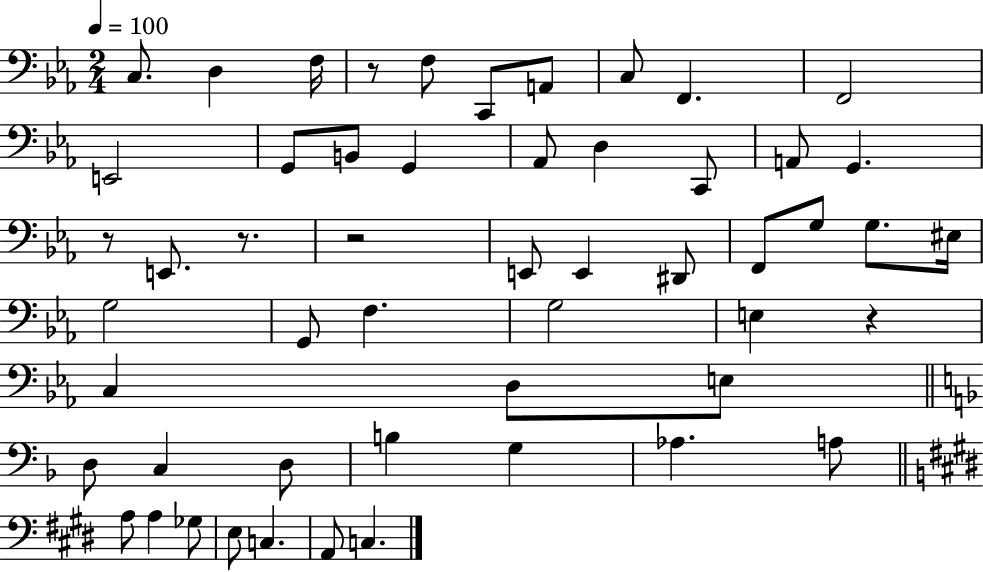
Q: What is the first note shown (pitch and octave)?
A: C3